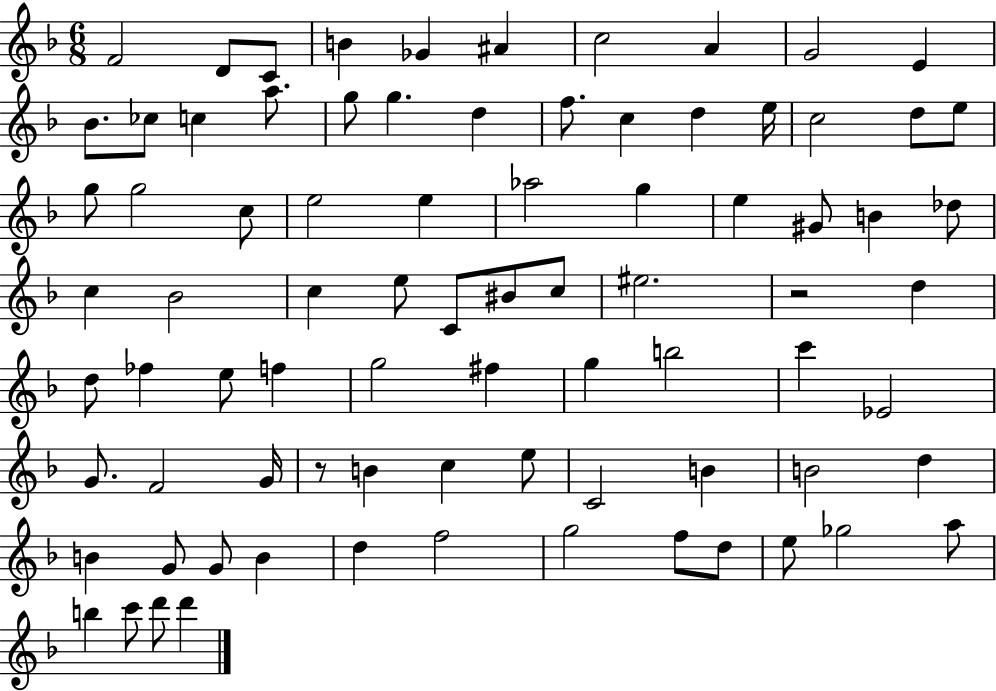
F4/h D4/e C4/e B4/q Gb4/q A#4/q C5/h A4/q G4/h E4/q Bb4/e. Cb5/e C5/q A5/e. G5/e G5/q. D5/q F5/e. C5/q D5/q E5/s C5/h D5/e E5/e G5/e G5/h C5/e E5/h E5/q Ab5/h G5/q E5/q G#4/e B4/q Db5/e C5/q Bb4/h C5/q E5/e C4/e B#4/e C5/e E#5/h. R/h D5/q D5/e Fb5/q E5/e F5/q G5/h F#5/q G5/q B5/h C6/q Eb4/h G4/e. F4/h G4/s R/e B4/q C5/q E5/e C4/h B4/q B4/h D5/q B4/q G4/e G4/e B4/q D5/q F5/h G5/h F5/e D5/e E5/e Gb5/h A5/e B5/q C6/e D6/e D6/q